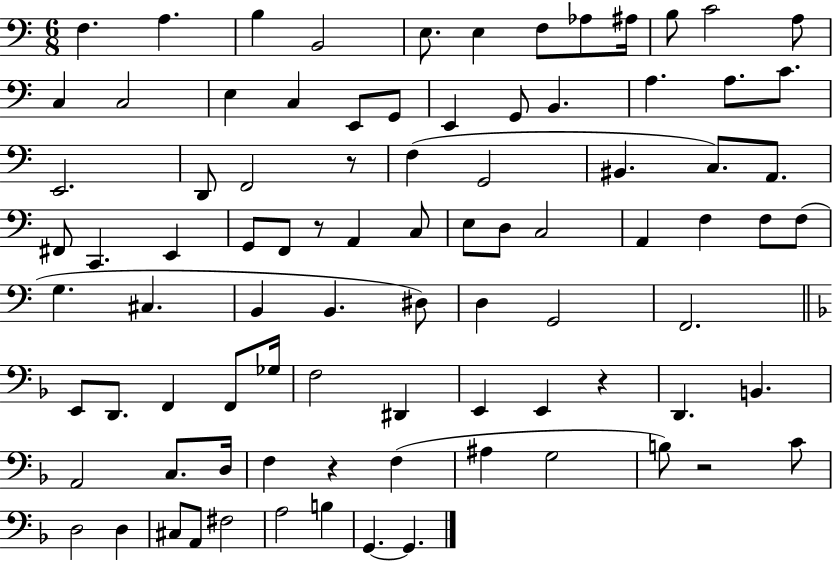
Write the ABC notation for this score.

X:1
T:
M:6/8
L:1/8
K:C clef=bass
F,3 A,3 | B,2 B,,4 | E,3/2 E,2 F, _A, ^A,/2 | B, C4 A, |
C,2 C,4 | E,2 C,2 E,, G,, | E,,2 G,, B,,3 | A,3 A,3/2 C3/2 |
E,,6 | D,, F,,4 z | (F,2 G,,4 | ^B,,3 C,3/2) A,,3/2 |
^F,, C,,3 E,,2 | G,, F,, z A,,2 C, | E, D, C,4 | A,,2 F,2 F, (F, |
G,3 ^C,3 | B,,2 B,,3 ^D,) | D,2 G,,4 | F,,6 ||
K:F clef=bass
E,, D,,3/2 F,,2 F,, _G,/2 | F,4 ^D,,2 | E,,2 E,,2 z2 | D,,3 =B,,3 |
A,,4 C,3/2 D,/2 | F,2 z2 (F,2 | ^A,2 G,4 | =B,) z4 C |
D,4 D,2 | ^C, A,, ^F,4 | A,4 =B,2 | G,,3- G,,3 |]